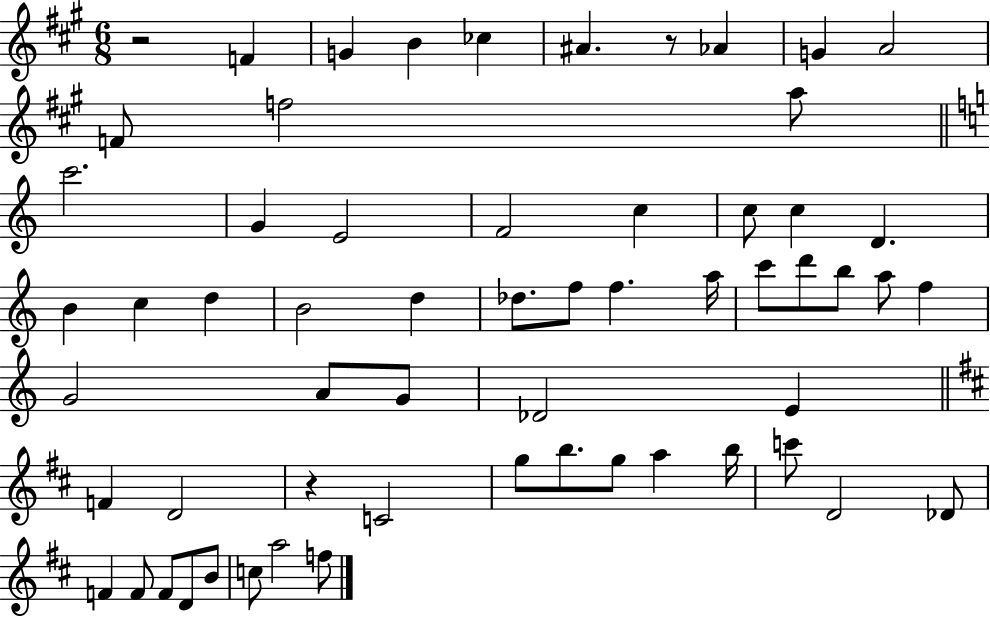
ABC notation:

X:1
T:
M:6/8
L:1/8
K:A
z4 =F2 | =G2 B2 _c2 | ^A3 z _A2 | =G2 A4 |
=F =f4 a ||
K:C
c'6 | G2 E4 | F4 c2 | c c2 D3 |
B2 c2 d2 | B4 d2 | _d3/2 f f3 a/2 | c' d' b a f2 |
G4 A G | _D4 E2 ||
K:D
=F2 D4 | z2 =C4 | g b3/2 g a2 b/2 | =c' D4 _D |
=F2 =F =F D B | =c a4 =f |]